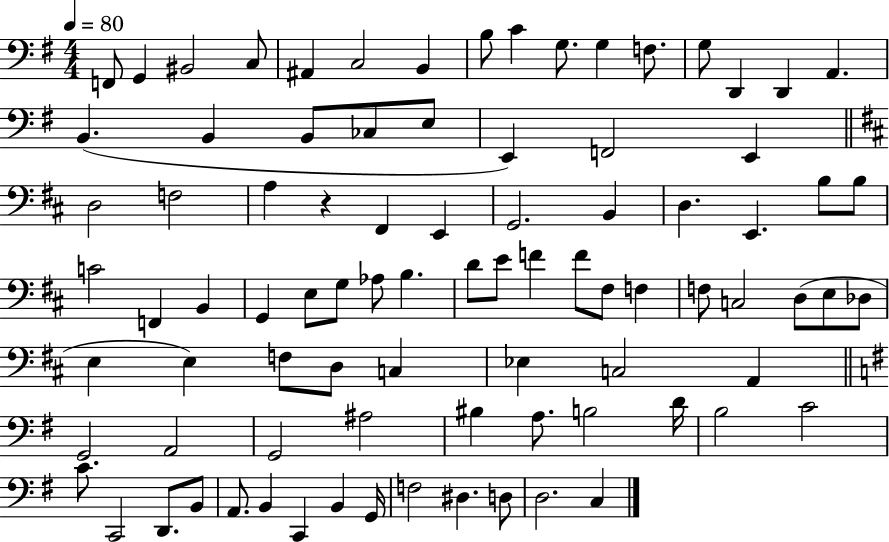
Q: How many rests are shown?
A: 1